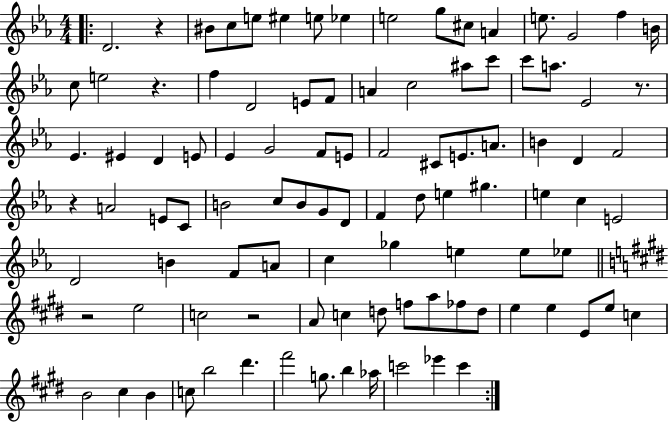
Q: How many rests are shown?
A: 6